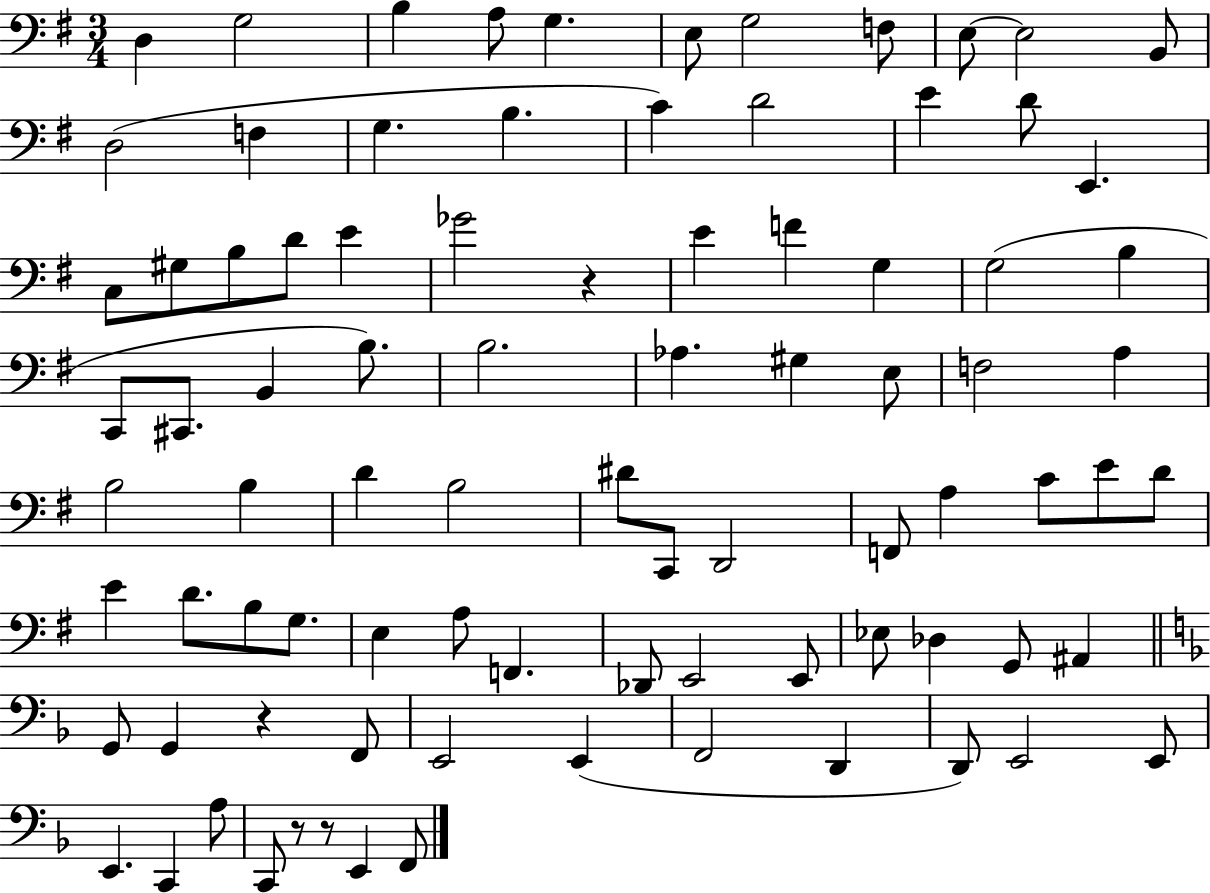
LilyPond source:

{
  \clef bass
  \numericTimeSignature
  \time 3/4
  \key g \major
  d4 g2 | b4 a8 g4. | e8 g2 f8 | e8~ e2 b,8 | \break d2( f4 | g4. b4. | c'4) d'2 | e'4 d'8 e,4. | \break c8 gis8 b8 d'8 e'4 | ges'2 r4 | e'4 f'4 g4 | g2( b4 | \break c,8 cis,8. b,4 b8.) | b2. | aes4. gis4 e8 | f2 a4 | \break b2 b4 | d'4 b2 | dis'8 c,8 d,2 | f,8 a4 c'8 e'8 d'8 | \break e'4 d'8. b8 g8. | e4 a8 f,4. | des,8 e,2 e,8 | ees8 des4 g,8 ais,4 | \break \bar "||" \break \key f \major g,8 g,4 r4 f,8 | e,2 e,4( | f,2 d,4 | d,8) e,2 e,8 | \break e,4. c,4 a8 | c,8 r8 r8 e,4 f,8 | \bar "|."
}